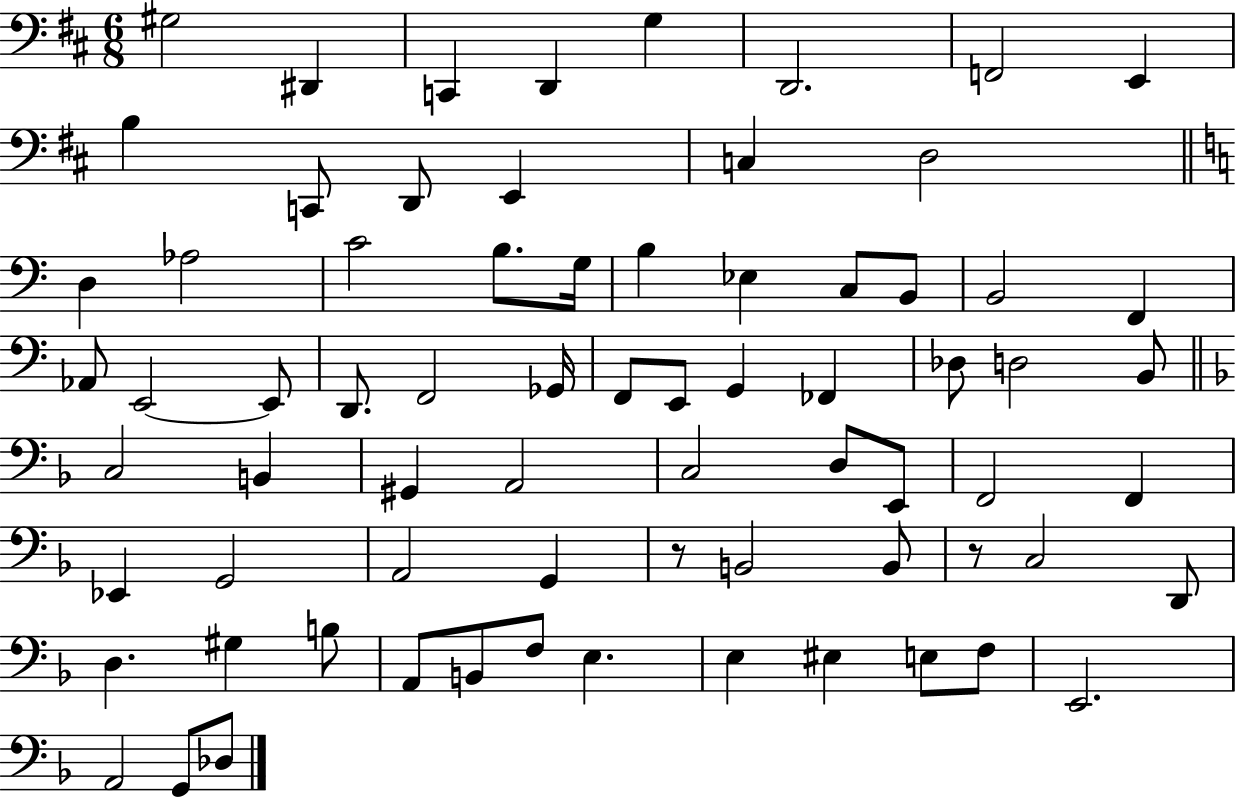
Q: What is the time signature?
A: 6/8